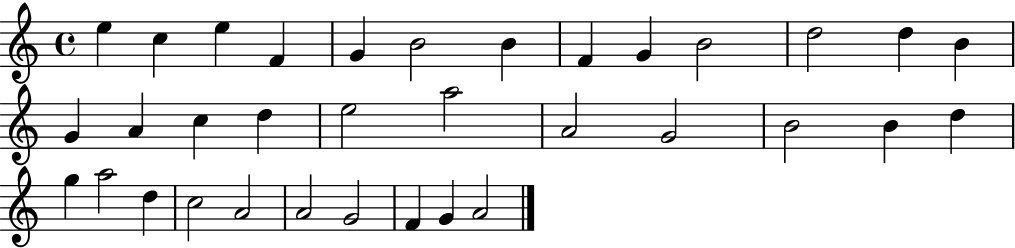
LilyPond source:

{
  \clef treble
  \time 4/4
  \defaultTimeSignature
  \key c \major
  e''4 c''4 e''4 f'4 | g'4 b'2 b'4 | f'4 g'4 b'2 | d''2 d''4 b'4 | \break g'4 a'4 c''4 d''4 | e''2 a''2 | a'2 g'2 | b'2 b'4 d''4 | \break g''4 a''2 d''4 | c''2 a'2 | a'2 g'2 | f'4 g'4 a'2 | \break \bar "|."
}